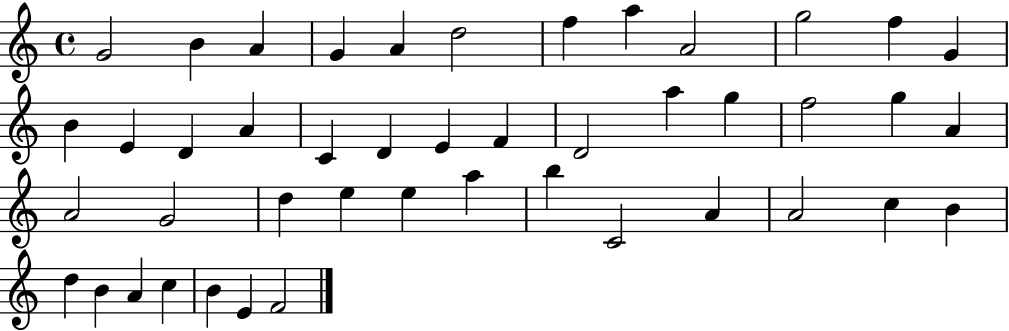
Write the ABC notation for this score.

X:1
T:
M:C
L:1/8
K:C
G4 B2 A2 | G2 A2 d4 | f2 a2 A4 | g4 f2 G2 |
B2 E2 D2 A2 | C2 D2 E2 F2 | D4 a2 g2 | f4 g2 A2 |
A4 G4 | d2 e2 e2 a2 | b2 C4 A2 | A4 c2 B2 |
d2 B2 A2 c2 | B2 E2 F4 |]